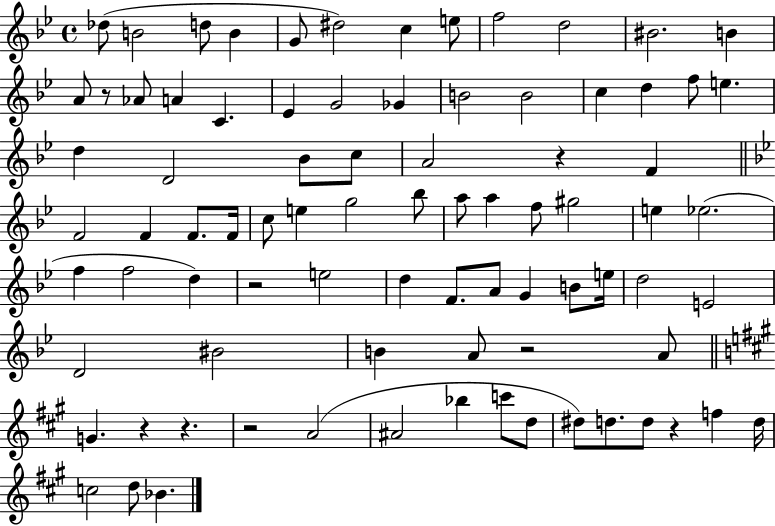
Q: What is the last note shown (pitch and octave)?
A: Bb4